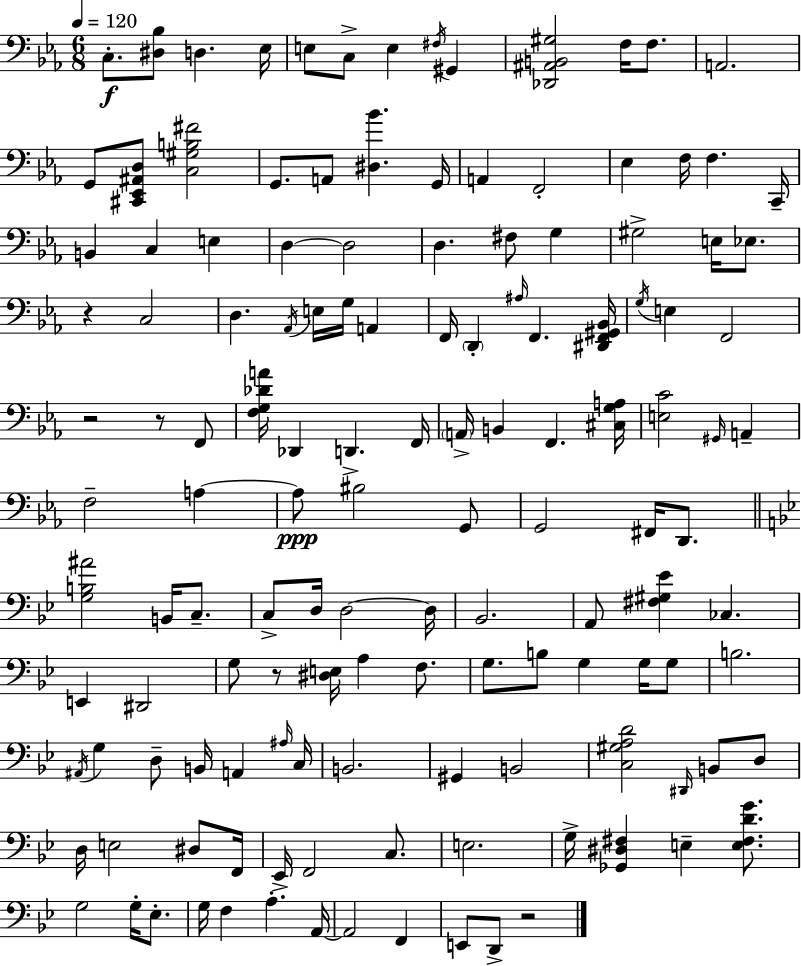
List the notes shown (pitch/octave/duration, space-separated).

C3/e. [D#3,Bb3]/e D3/q. Eb3/s E3/e C3/e E3/q {F#3/s} G#2/q [Db2,A#2,B2,G#3]/h F3/s F3/e. A2/h. G2/e [C#2,Eb2,A#2,D3]/e [C3,G#3,B3,F#4]/h G2/e. A2/e [D#3,Bb4]/q. G2/s A2/q F2/h Eb3/q F3/s F3/q. C2/s B2/q C3/q E3/q D3/q D3/h D3/q. F#3/e G3/q G#3/h E3/s Eb3/e. R/q C3/h D3/q. {Ab2/s} E3/s G3/s A2/q F2/s D2/q {A#3/s} F2/q. [D#2,F2,G#2,Bb2]/s {G3/s} E3/q F2/h R/h R/e F2/e [F3,G3,Db4,A4]/s Db2/q D2/q. F2/s A2/s B2/q F2/q. [C#3,G3,A3]/s [E3,C4]/h {G#2/s} A2/q F3/h A3/q A3/e B#3/h G2/e G2/h F#2/s D2/e. [G3,B3,A#4]/h B2/s C3/e. C3/e D3/s D3/h D3/s Bb2/h. A2/e [F#3,G#3,Eb4]/q Cb3/q. E2/q D#2/h G3/e R/e [D#3,E3]/s A3/q F3/e. G3/e. B3/e G3/q G3/s G3/e B3/h. {A#2/s} G3/q D3/e B2/s A2/q {A#3/s} C3/s B2/h. G#2/q B2/h [C3,G#3,A3,D4]/h {D#2/s} B2/e D3/e D3/s E3/h D#3/e F2/s Eb2/s F2/h C3/e. E3/h. G3/s [Gb2,D#3,F#3]/q E3/q [E3,F#3,D4,G4]/e. G3/h G3/s Eb3/e. G3/s F3/q A3/q. A2/s A2/h F2/q E2/e D2/e R/h